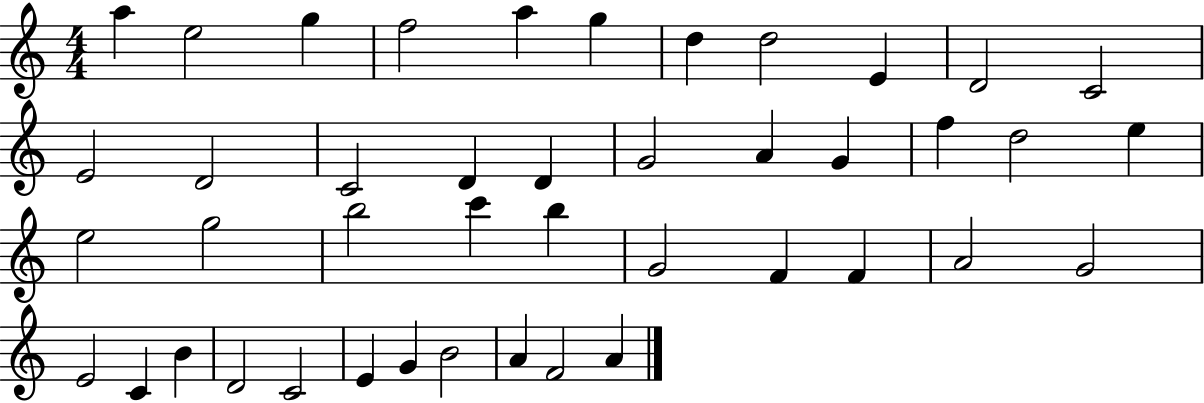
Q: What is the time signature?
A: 4/4